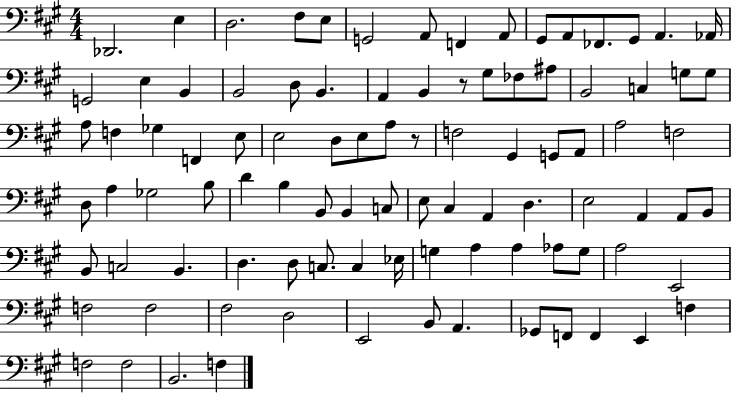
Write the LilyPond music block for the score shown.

{
  \clef bass
  \numericTimeSignature
  \time 4/4
  \key a \major
  des,2. e4 | d2. fis8 e8 | g,2 a,8 f,4 a,8 | gis,8 a,8 fes,8. gis,8 a,4. aes,16 | \break g,2 e4 b,4 | b,2 d8 b,4. | a,4 b,4 r8 gis8 fes8 ais8 | b,2 c4 g8 g8 | \break a8 f4 ges4 f,4 e8 | e2 d8 e8 a8 r8 | f2 gis,4 g,8 a,8 | a2 f2 | \break d8 a4 ges2 b8 | d'4 b4 b,8 b,4 c8 | e8 cis4 a,4 d4. | e2 a,4 a,8 b,8 | \break b,8 c2 b,4. | d4. d8 c8. c4 ees16 | g4 a4 a4 aes8 g8 | a2 e,2 | \break f2 f2 | fis2 d2 | e,2 b,8 a,4. | ges,8 f,8 f,4 e,4 f4 | \break f2 f2 | b,2. f4 | \bar "|."
}